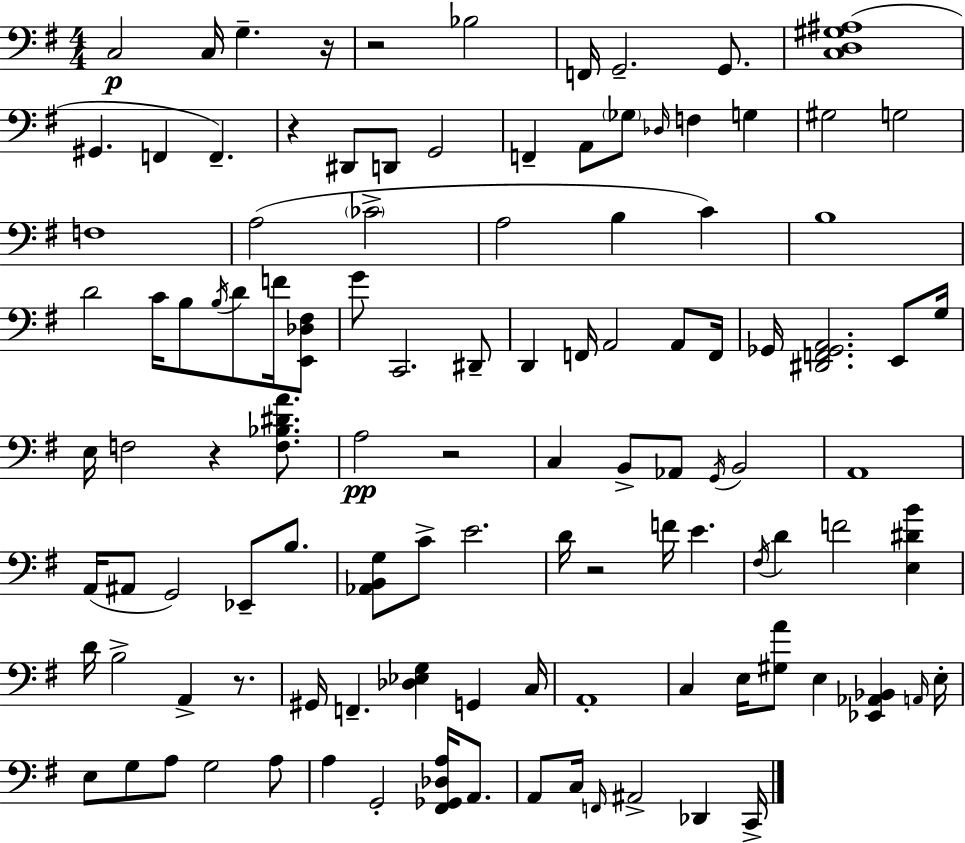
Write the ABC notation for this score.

X:1
T:
M:4/4
L:1/8
K:G clef=bass
!p!C,4 C,/2 !tenuto!G,3 z/2 | z4 _B,4 | =F,,/2 !tenuto!G,,6 G,,3/2 | ([C,D,^G,^A,]8 |
^G,,3 =F,,2 !tenuto!=F,,3) | z2 ^D,, =D,, G,,4 | !tenuto!=F,,2 A,, _G, {_D,/2} =F,2 =G,2 | ^G,4 =G,4 |
=F,8 | (A,4 !accent!_C4 | A,4 B,2 C2) | B,8 |
D4 C/2 B, {/B,/2} D =F/2 [E,,_D,^F,] | G C,,6 !tenuto!^D,, | D,,2 =F,,/2 A,,4 A,, =F,,/2 | _G,,/2 [^D,,=F,,_G,,A,,]6 E,, =G,/2 |
E,/2 =F,4 z2 [=F,_B,^DA]3/2 | !pp!A,4 z4 | C,2 !accent!B,, _A,, {/G,,/2} B,,4 | A,,8 |
(A,,/2 ^A,, G,,4) !tenuto!_E,, B,3/2 | [_A,,B,,G,] !accent!C E6 | D/2 z4 =F/2 E3 | {/F,/2} D2 =F4 [E,^DB]2 |
D/2 !accent!B,4 !accent!A,,2 z3/2 | ^G,,/2 !tenuto!=F,,3 [_D,_E,=G,]2 =G,,2 C,/2 | .A,,8 | C,2 E,/2 [^G,A] E,2 [_E,,_A,,_B,,]2 {=A,,/2} .=E,/2 |
E, G, A, G,4 A, | A,2 .G,,4 [F,,_G,,_D,A,]/2 A,,3/2 | A,, C,/2 {=F,,/2} !accent!^A,,4 _D,,2 !accent!C,,/2 |]